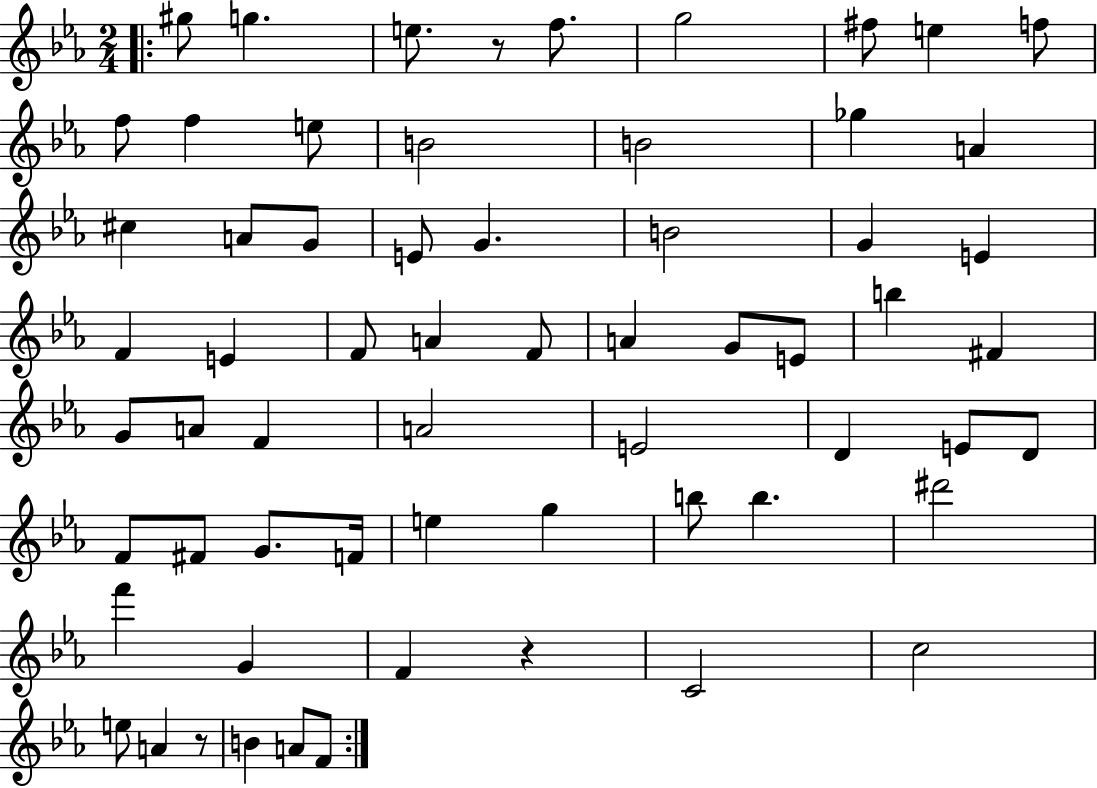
X:1
T:
M:2/4
L:1/8
K:Eb
|: ^g =g3 | =e3/2 z f3/2 | g4 | ^f =e2 =f |
f f2 =e | =B4 | =B4 | _g2 =A2 |
^c2 =A G | =E G3 | =B4 | G2 =E2 |
F2 =E2 | F =A2 F | =A2 G =E | =b2 ^F2 |
G =A F2 | =A4 | =E4 | D2 =E D |
F ^F G3/2 =F/2 | =e2 g2 | =b =b3 | ^d'4 |
f'2 G2 | F2 z2 | C4 | c4 |
=e =A2 z | =B2 =A F :|